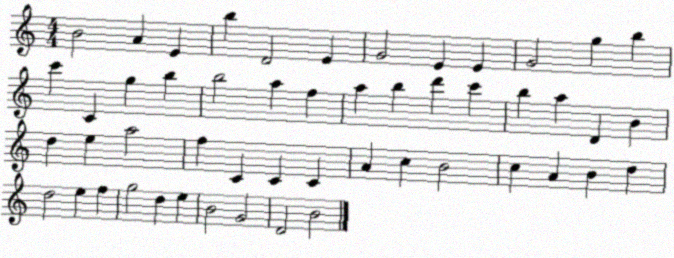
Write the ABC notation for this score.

X:1
T:
M:4/4
L:1/8
K:C
B4 A2 E2 | b2 D4 E2 | G4 E2 E2 | G4 g2 b2 |
c'2 C2 g2 b2 | b4 a2 f2 | a2 b2 d'2 c'2 | b2 a2 D2 B2 |
d2 e2 a4 | f2 C2 C2 C2 | A2 c2 B4 | c2 A2 B2 d2 |
d4 e2 f2 | g4 d2 e2 | B4 G4 | D4 B4 |]